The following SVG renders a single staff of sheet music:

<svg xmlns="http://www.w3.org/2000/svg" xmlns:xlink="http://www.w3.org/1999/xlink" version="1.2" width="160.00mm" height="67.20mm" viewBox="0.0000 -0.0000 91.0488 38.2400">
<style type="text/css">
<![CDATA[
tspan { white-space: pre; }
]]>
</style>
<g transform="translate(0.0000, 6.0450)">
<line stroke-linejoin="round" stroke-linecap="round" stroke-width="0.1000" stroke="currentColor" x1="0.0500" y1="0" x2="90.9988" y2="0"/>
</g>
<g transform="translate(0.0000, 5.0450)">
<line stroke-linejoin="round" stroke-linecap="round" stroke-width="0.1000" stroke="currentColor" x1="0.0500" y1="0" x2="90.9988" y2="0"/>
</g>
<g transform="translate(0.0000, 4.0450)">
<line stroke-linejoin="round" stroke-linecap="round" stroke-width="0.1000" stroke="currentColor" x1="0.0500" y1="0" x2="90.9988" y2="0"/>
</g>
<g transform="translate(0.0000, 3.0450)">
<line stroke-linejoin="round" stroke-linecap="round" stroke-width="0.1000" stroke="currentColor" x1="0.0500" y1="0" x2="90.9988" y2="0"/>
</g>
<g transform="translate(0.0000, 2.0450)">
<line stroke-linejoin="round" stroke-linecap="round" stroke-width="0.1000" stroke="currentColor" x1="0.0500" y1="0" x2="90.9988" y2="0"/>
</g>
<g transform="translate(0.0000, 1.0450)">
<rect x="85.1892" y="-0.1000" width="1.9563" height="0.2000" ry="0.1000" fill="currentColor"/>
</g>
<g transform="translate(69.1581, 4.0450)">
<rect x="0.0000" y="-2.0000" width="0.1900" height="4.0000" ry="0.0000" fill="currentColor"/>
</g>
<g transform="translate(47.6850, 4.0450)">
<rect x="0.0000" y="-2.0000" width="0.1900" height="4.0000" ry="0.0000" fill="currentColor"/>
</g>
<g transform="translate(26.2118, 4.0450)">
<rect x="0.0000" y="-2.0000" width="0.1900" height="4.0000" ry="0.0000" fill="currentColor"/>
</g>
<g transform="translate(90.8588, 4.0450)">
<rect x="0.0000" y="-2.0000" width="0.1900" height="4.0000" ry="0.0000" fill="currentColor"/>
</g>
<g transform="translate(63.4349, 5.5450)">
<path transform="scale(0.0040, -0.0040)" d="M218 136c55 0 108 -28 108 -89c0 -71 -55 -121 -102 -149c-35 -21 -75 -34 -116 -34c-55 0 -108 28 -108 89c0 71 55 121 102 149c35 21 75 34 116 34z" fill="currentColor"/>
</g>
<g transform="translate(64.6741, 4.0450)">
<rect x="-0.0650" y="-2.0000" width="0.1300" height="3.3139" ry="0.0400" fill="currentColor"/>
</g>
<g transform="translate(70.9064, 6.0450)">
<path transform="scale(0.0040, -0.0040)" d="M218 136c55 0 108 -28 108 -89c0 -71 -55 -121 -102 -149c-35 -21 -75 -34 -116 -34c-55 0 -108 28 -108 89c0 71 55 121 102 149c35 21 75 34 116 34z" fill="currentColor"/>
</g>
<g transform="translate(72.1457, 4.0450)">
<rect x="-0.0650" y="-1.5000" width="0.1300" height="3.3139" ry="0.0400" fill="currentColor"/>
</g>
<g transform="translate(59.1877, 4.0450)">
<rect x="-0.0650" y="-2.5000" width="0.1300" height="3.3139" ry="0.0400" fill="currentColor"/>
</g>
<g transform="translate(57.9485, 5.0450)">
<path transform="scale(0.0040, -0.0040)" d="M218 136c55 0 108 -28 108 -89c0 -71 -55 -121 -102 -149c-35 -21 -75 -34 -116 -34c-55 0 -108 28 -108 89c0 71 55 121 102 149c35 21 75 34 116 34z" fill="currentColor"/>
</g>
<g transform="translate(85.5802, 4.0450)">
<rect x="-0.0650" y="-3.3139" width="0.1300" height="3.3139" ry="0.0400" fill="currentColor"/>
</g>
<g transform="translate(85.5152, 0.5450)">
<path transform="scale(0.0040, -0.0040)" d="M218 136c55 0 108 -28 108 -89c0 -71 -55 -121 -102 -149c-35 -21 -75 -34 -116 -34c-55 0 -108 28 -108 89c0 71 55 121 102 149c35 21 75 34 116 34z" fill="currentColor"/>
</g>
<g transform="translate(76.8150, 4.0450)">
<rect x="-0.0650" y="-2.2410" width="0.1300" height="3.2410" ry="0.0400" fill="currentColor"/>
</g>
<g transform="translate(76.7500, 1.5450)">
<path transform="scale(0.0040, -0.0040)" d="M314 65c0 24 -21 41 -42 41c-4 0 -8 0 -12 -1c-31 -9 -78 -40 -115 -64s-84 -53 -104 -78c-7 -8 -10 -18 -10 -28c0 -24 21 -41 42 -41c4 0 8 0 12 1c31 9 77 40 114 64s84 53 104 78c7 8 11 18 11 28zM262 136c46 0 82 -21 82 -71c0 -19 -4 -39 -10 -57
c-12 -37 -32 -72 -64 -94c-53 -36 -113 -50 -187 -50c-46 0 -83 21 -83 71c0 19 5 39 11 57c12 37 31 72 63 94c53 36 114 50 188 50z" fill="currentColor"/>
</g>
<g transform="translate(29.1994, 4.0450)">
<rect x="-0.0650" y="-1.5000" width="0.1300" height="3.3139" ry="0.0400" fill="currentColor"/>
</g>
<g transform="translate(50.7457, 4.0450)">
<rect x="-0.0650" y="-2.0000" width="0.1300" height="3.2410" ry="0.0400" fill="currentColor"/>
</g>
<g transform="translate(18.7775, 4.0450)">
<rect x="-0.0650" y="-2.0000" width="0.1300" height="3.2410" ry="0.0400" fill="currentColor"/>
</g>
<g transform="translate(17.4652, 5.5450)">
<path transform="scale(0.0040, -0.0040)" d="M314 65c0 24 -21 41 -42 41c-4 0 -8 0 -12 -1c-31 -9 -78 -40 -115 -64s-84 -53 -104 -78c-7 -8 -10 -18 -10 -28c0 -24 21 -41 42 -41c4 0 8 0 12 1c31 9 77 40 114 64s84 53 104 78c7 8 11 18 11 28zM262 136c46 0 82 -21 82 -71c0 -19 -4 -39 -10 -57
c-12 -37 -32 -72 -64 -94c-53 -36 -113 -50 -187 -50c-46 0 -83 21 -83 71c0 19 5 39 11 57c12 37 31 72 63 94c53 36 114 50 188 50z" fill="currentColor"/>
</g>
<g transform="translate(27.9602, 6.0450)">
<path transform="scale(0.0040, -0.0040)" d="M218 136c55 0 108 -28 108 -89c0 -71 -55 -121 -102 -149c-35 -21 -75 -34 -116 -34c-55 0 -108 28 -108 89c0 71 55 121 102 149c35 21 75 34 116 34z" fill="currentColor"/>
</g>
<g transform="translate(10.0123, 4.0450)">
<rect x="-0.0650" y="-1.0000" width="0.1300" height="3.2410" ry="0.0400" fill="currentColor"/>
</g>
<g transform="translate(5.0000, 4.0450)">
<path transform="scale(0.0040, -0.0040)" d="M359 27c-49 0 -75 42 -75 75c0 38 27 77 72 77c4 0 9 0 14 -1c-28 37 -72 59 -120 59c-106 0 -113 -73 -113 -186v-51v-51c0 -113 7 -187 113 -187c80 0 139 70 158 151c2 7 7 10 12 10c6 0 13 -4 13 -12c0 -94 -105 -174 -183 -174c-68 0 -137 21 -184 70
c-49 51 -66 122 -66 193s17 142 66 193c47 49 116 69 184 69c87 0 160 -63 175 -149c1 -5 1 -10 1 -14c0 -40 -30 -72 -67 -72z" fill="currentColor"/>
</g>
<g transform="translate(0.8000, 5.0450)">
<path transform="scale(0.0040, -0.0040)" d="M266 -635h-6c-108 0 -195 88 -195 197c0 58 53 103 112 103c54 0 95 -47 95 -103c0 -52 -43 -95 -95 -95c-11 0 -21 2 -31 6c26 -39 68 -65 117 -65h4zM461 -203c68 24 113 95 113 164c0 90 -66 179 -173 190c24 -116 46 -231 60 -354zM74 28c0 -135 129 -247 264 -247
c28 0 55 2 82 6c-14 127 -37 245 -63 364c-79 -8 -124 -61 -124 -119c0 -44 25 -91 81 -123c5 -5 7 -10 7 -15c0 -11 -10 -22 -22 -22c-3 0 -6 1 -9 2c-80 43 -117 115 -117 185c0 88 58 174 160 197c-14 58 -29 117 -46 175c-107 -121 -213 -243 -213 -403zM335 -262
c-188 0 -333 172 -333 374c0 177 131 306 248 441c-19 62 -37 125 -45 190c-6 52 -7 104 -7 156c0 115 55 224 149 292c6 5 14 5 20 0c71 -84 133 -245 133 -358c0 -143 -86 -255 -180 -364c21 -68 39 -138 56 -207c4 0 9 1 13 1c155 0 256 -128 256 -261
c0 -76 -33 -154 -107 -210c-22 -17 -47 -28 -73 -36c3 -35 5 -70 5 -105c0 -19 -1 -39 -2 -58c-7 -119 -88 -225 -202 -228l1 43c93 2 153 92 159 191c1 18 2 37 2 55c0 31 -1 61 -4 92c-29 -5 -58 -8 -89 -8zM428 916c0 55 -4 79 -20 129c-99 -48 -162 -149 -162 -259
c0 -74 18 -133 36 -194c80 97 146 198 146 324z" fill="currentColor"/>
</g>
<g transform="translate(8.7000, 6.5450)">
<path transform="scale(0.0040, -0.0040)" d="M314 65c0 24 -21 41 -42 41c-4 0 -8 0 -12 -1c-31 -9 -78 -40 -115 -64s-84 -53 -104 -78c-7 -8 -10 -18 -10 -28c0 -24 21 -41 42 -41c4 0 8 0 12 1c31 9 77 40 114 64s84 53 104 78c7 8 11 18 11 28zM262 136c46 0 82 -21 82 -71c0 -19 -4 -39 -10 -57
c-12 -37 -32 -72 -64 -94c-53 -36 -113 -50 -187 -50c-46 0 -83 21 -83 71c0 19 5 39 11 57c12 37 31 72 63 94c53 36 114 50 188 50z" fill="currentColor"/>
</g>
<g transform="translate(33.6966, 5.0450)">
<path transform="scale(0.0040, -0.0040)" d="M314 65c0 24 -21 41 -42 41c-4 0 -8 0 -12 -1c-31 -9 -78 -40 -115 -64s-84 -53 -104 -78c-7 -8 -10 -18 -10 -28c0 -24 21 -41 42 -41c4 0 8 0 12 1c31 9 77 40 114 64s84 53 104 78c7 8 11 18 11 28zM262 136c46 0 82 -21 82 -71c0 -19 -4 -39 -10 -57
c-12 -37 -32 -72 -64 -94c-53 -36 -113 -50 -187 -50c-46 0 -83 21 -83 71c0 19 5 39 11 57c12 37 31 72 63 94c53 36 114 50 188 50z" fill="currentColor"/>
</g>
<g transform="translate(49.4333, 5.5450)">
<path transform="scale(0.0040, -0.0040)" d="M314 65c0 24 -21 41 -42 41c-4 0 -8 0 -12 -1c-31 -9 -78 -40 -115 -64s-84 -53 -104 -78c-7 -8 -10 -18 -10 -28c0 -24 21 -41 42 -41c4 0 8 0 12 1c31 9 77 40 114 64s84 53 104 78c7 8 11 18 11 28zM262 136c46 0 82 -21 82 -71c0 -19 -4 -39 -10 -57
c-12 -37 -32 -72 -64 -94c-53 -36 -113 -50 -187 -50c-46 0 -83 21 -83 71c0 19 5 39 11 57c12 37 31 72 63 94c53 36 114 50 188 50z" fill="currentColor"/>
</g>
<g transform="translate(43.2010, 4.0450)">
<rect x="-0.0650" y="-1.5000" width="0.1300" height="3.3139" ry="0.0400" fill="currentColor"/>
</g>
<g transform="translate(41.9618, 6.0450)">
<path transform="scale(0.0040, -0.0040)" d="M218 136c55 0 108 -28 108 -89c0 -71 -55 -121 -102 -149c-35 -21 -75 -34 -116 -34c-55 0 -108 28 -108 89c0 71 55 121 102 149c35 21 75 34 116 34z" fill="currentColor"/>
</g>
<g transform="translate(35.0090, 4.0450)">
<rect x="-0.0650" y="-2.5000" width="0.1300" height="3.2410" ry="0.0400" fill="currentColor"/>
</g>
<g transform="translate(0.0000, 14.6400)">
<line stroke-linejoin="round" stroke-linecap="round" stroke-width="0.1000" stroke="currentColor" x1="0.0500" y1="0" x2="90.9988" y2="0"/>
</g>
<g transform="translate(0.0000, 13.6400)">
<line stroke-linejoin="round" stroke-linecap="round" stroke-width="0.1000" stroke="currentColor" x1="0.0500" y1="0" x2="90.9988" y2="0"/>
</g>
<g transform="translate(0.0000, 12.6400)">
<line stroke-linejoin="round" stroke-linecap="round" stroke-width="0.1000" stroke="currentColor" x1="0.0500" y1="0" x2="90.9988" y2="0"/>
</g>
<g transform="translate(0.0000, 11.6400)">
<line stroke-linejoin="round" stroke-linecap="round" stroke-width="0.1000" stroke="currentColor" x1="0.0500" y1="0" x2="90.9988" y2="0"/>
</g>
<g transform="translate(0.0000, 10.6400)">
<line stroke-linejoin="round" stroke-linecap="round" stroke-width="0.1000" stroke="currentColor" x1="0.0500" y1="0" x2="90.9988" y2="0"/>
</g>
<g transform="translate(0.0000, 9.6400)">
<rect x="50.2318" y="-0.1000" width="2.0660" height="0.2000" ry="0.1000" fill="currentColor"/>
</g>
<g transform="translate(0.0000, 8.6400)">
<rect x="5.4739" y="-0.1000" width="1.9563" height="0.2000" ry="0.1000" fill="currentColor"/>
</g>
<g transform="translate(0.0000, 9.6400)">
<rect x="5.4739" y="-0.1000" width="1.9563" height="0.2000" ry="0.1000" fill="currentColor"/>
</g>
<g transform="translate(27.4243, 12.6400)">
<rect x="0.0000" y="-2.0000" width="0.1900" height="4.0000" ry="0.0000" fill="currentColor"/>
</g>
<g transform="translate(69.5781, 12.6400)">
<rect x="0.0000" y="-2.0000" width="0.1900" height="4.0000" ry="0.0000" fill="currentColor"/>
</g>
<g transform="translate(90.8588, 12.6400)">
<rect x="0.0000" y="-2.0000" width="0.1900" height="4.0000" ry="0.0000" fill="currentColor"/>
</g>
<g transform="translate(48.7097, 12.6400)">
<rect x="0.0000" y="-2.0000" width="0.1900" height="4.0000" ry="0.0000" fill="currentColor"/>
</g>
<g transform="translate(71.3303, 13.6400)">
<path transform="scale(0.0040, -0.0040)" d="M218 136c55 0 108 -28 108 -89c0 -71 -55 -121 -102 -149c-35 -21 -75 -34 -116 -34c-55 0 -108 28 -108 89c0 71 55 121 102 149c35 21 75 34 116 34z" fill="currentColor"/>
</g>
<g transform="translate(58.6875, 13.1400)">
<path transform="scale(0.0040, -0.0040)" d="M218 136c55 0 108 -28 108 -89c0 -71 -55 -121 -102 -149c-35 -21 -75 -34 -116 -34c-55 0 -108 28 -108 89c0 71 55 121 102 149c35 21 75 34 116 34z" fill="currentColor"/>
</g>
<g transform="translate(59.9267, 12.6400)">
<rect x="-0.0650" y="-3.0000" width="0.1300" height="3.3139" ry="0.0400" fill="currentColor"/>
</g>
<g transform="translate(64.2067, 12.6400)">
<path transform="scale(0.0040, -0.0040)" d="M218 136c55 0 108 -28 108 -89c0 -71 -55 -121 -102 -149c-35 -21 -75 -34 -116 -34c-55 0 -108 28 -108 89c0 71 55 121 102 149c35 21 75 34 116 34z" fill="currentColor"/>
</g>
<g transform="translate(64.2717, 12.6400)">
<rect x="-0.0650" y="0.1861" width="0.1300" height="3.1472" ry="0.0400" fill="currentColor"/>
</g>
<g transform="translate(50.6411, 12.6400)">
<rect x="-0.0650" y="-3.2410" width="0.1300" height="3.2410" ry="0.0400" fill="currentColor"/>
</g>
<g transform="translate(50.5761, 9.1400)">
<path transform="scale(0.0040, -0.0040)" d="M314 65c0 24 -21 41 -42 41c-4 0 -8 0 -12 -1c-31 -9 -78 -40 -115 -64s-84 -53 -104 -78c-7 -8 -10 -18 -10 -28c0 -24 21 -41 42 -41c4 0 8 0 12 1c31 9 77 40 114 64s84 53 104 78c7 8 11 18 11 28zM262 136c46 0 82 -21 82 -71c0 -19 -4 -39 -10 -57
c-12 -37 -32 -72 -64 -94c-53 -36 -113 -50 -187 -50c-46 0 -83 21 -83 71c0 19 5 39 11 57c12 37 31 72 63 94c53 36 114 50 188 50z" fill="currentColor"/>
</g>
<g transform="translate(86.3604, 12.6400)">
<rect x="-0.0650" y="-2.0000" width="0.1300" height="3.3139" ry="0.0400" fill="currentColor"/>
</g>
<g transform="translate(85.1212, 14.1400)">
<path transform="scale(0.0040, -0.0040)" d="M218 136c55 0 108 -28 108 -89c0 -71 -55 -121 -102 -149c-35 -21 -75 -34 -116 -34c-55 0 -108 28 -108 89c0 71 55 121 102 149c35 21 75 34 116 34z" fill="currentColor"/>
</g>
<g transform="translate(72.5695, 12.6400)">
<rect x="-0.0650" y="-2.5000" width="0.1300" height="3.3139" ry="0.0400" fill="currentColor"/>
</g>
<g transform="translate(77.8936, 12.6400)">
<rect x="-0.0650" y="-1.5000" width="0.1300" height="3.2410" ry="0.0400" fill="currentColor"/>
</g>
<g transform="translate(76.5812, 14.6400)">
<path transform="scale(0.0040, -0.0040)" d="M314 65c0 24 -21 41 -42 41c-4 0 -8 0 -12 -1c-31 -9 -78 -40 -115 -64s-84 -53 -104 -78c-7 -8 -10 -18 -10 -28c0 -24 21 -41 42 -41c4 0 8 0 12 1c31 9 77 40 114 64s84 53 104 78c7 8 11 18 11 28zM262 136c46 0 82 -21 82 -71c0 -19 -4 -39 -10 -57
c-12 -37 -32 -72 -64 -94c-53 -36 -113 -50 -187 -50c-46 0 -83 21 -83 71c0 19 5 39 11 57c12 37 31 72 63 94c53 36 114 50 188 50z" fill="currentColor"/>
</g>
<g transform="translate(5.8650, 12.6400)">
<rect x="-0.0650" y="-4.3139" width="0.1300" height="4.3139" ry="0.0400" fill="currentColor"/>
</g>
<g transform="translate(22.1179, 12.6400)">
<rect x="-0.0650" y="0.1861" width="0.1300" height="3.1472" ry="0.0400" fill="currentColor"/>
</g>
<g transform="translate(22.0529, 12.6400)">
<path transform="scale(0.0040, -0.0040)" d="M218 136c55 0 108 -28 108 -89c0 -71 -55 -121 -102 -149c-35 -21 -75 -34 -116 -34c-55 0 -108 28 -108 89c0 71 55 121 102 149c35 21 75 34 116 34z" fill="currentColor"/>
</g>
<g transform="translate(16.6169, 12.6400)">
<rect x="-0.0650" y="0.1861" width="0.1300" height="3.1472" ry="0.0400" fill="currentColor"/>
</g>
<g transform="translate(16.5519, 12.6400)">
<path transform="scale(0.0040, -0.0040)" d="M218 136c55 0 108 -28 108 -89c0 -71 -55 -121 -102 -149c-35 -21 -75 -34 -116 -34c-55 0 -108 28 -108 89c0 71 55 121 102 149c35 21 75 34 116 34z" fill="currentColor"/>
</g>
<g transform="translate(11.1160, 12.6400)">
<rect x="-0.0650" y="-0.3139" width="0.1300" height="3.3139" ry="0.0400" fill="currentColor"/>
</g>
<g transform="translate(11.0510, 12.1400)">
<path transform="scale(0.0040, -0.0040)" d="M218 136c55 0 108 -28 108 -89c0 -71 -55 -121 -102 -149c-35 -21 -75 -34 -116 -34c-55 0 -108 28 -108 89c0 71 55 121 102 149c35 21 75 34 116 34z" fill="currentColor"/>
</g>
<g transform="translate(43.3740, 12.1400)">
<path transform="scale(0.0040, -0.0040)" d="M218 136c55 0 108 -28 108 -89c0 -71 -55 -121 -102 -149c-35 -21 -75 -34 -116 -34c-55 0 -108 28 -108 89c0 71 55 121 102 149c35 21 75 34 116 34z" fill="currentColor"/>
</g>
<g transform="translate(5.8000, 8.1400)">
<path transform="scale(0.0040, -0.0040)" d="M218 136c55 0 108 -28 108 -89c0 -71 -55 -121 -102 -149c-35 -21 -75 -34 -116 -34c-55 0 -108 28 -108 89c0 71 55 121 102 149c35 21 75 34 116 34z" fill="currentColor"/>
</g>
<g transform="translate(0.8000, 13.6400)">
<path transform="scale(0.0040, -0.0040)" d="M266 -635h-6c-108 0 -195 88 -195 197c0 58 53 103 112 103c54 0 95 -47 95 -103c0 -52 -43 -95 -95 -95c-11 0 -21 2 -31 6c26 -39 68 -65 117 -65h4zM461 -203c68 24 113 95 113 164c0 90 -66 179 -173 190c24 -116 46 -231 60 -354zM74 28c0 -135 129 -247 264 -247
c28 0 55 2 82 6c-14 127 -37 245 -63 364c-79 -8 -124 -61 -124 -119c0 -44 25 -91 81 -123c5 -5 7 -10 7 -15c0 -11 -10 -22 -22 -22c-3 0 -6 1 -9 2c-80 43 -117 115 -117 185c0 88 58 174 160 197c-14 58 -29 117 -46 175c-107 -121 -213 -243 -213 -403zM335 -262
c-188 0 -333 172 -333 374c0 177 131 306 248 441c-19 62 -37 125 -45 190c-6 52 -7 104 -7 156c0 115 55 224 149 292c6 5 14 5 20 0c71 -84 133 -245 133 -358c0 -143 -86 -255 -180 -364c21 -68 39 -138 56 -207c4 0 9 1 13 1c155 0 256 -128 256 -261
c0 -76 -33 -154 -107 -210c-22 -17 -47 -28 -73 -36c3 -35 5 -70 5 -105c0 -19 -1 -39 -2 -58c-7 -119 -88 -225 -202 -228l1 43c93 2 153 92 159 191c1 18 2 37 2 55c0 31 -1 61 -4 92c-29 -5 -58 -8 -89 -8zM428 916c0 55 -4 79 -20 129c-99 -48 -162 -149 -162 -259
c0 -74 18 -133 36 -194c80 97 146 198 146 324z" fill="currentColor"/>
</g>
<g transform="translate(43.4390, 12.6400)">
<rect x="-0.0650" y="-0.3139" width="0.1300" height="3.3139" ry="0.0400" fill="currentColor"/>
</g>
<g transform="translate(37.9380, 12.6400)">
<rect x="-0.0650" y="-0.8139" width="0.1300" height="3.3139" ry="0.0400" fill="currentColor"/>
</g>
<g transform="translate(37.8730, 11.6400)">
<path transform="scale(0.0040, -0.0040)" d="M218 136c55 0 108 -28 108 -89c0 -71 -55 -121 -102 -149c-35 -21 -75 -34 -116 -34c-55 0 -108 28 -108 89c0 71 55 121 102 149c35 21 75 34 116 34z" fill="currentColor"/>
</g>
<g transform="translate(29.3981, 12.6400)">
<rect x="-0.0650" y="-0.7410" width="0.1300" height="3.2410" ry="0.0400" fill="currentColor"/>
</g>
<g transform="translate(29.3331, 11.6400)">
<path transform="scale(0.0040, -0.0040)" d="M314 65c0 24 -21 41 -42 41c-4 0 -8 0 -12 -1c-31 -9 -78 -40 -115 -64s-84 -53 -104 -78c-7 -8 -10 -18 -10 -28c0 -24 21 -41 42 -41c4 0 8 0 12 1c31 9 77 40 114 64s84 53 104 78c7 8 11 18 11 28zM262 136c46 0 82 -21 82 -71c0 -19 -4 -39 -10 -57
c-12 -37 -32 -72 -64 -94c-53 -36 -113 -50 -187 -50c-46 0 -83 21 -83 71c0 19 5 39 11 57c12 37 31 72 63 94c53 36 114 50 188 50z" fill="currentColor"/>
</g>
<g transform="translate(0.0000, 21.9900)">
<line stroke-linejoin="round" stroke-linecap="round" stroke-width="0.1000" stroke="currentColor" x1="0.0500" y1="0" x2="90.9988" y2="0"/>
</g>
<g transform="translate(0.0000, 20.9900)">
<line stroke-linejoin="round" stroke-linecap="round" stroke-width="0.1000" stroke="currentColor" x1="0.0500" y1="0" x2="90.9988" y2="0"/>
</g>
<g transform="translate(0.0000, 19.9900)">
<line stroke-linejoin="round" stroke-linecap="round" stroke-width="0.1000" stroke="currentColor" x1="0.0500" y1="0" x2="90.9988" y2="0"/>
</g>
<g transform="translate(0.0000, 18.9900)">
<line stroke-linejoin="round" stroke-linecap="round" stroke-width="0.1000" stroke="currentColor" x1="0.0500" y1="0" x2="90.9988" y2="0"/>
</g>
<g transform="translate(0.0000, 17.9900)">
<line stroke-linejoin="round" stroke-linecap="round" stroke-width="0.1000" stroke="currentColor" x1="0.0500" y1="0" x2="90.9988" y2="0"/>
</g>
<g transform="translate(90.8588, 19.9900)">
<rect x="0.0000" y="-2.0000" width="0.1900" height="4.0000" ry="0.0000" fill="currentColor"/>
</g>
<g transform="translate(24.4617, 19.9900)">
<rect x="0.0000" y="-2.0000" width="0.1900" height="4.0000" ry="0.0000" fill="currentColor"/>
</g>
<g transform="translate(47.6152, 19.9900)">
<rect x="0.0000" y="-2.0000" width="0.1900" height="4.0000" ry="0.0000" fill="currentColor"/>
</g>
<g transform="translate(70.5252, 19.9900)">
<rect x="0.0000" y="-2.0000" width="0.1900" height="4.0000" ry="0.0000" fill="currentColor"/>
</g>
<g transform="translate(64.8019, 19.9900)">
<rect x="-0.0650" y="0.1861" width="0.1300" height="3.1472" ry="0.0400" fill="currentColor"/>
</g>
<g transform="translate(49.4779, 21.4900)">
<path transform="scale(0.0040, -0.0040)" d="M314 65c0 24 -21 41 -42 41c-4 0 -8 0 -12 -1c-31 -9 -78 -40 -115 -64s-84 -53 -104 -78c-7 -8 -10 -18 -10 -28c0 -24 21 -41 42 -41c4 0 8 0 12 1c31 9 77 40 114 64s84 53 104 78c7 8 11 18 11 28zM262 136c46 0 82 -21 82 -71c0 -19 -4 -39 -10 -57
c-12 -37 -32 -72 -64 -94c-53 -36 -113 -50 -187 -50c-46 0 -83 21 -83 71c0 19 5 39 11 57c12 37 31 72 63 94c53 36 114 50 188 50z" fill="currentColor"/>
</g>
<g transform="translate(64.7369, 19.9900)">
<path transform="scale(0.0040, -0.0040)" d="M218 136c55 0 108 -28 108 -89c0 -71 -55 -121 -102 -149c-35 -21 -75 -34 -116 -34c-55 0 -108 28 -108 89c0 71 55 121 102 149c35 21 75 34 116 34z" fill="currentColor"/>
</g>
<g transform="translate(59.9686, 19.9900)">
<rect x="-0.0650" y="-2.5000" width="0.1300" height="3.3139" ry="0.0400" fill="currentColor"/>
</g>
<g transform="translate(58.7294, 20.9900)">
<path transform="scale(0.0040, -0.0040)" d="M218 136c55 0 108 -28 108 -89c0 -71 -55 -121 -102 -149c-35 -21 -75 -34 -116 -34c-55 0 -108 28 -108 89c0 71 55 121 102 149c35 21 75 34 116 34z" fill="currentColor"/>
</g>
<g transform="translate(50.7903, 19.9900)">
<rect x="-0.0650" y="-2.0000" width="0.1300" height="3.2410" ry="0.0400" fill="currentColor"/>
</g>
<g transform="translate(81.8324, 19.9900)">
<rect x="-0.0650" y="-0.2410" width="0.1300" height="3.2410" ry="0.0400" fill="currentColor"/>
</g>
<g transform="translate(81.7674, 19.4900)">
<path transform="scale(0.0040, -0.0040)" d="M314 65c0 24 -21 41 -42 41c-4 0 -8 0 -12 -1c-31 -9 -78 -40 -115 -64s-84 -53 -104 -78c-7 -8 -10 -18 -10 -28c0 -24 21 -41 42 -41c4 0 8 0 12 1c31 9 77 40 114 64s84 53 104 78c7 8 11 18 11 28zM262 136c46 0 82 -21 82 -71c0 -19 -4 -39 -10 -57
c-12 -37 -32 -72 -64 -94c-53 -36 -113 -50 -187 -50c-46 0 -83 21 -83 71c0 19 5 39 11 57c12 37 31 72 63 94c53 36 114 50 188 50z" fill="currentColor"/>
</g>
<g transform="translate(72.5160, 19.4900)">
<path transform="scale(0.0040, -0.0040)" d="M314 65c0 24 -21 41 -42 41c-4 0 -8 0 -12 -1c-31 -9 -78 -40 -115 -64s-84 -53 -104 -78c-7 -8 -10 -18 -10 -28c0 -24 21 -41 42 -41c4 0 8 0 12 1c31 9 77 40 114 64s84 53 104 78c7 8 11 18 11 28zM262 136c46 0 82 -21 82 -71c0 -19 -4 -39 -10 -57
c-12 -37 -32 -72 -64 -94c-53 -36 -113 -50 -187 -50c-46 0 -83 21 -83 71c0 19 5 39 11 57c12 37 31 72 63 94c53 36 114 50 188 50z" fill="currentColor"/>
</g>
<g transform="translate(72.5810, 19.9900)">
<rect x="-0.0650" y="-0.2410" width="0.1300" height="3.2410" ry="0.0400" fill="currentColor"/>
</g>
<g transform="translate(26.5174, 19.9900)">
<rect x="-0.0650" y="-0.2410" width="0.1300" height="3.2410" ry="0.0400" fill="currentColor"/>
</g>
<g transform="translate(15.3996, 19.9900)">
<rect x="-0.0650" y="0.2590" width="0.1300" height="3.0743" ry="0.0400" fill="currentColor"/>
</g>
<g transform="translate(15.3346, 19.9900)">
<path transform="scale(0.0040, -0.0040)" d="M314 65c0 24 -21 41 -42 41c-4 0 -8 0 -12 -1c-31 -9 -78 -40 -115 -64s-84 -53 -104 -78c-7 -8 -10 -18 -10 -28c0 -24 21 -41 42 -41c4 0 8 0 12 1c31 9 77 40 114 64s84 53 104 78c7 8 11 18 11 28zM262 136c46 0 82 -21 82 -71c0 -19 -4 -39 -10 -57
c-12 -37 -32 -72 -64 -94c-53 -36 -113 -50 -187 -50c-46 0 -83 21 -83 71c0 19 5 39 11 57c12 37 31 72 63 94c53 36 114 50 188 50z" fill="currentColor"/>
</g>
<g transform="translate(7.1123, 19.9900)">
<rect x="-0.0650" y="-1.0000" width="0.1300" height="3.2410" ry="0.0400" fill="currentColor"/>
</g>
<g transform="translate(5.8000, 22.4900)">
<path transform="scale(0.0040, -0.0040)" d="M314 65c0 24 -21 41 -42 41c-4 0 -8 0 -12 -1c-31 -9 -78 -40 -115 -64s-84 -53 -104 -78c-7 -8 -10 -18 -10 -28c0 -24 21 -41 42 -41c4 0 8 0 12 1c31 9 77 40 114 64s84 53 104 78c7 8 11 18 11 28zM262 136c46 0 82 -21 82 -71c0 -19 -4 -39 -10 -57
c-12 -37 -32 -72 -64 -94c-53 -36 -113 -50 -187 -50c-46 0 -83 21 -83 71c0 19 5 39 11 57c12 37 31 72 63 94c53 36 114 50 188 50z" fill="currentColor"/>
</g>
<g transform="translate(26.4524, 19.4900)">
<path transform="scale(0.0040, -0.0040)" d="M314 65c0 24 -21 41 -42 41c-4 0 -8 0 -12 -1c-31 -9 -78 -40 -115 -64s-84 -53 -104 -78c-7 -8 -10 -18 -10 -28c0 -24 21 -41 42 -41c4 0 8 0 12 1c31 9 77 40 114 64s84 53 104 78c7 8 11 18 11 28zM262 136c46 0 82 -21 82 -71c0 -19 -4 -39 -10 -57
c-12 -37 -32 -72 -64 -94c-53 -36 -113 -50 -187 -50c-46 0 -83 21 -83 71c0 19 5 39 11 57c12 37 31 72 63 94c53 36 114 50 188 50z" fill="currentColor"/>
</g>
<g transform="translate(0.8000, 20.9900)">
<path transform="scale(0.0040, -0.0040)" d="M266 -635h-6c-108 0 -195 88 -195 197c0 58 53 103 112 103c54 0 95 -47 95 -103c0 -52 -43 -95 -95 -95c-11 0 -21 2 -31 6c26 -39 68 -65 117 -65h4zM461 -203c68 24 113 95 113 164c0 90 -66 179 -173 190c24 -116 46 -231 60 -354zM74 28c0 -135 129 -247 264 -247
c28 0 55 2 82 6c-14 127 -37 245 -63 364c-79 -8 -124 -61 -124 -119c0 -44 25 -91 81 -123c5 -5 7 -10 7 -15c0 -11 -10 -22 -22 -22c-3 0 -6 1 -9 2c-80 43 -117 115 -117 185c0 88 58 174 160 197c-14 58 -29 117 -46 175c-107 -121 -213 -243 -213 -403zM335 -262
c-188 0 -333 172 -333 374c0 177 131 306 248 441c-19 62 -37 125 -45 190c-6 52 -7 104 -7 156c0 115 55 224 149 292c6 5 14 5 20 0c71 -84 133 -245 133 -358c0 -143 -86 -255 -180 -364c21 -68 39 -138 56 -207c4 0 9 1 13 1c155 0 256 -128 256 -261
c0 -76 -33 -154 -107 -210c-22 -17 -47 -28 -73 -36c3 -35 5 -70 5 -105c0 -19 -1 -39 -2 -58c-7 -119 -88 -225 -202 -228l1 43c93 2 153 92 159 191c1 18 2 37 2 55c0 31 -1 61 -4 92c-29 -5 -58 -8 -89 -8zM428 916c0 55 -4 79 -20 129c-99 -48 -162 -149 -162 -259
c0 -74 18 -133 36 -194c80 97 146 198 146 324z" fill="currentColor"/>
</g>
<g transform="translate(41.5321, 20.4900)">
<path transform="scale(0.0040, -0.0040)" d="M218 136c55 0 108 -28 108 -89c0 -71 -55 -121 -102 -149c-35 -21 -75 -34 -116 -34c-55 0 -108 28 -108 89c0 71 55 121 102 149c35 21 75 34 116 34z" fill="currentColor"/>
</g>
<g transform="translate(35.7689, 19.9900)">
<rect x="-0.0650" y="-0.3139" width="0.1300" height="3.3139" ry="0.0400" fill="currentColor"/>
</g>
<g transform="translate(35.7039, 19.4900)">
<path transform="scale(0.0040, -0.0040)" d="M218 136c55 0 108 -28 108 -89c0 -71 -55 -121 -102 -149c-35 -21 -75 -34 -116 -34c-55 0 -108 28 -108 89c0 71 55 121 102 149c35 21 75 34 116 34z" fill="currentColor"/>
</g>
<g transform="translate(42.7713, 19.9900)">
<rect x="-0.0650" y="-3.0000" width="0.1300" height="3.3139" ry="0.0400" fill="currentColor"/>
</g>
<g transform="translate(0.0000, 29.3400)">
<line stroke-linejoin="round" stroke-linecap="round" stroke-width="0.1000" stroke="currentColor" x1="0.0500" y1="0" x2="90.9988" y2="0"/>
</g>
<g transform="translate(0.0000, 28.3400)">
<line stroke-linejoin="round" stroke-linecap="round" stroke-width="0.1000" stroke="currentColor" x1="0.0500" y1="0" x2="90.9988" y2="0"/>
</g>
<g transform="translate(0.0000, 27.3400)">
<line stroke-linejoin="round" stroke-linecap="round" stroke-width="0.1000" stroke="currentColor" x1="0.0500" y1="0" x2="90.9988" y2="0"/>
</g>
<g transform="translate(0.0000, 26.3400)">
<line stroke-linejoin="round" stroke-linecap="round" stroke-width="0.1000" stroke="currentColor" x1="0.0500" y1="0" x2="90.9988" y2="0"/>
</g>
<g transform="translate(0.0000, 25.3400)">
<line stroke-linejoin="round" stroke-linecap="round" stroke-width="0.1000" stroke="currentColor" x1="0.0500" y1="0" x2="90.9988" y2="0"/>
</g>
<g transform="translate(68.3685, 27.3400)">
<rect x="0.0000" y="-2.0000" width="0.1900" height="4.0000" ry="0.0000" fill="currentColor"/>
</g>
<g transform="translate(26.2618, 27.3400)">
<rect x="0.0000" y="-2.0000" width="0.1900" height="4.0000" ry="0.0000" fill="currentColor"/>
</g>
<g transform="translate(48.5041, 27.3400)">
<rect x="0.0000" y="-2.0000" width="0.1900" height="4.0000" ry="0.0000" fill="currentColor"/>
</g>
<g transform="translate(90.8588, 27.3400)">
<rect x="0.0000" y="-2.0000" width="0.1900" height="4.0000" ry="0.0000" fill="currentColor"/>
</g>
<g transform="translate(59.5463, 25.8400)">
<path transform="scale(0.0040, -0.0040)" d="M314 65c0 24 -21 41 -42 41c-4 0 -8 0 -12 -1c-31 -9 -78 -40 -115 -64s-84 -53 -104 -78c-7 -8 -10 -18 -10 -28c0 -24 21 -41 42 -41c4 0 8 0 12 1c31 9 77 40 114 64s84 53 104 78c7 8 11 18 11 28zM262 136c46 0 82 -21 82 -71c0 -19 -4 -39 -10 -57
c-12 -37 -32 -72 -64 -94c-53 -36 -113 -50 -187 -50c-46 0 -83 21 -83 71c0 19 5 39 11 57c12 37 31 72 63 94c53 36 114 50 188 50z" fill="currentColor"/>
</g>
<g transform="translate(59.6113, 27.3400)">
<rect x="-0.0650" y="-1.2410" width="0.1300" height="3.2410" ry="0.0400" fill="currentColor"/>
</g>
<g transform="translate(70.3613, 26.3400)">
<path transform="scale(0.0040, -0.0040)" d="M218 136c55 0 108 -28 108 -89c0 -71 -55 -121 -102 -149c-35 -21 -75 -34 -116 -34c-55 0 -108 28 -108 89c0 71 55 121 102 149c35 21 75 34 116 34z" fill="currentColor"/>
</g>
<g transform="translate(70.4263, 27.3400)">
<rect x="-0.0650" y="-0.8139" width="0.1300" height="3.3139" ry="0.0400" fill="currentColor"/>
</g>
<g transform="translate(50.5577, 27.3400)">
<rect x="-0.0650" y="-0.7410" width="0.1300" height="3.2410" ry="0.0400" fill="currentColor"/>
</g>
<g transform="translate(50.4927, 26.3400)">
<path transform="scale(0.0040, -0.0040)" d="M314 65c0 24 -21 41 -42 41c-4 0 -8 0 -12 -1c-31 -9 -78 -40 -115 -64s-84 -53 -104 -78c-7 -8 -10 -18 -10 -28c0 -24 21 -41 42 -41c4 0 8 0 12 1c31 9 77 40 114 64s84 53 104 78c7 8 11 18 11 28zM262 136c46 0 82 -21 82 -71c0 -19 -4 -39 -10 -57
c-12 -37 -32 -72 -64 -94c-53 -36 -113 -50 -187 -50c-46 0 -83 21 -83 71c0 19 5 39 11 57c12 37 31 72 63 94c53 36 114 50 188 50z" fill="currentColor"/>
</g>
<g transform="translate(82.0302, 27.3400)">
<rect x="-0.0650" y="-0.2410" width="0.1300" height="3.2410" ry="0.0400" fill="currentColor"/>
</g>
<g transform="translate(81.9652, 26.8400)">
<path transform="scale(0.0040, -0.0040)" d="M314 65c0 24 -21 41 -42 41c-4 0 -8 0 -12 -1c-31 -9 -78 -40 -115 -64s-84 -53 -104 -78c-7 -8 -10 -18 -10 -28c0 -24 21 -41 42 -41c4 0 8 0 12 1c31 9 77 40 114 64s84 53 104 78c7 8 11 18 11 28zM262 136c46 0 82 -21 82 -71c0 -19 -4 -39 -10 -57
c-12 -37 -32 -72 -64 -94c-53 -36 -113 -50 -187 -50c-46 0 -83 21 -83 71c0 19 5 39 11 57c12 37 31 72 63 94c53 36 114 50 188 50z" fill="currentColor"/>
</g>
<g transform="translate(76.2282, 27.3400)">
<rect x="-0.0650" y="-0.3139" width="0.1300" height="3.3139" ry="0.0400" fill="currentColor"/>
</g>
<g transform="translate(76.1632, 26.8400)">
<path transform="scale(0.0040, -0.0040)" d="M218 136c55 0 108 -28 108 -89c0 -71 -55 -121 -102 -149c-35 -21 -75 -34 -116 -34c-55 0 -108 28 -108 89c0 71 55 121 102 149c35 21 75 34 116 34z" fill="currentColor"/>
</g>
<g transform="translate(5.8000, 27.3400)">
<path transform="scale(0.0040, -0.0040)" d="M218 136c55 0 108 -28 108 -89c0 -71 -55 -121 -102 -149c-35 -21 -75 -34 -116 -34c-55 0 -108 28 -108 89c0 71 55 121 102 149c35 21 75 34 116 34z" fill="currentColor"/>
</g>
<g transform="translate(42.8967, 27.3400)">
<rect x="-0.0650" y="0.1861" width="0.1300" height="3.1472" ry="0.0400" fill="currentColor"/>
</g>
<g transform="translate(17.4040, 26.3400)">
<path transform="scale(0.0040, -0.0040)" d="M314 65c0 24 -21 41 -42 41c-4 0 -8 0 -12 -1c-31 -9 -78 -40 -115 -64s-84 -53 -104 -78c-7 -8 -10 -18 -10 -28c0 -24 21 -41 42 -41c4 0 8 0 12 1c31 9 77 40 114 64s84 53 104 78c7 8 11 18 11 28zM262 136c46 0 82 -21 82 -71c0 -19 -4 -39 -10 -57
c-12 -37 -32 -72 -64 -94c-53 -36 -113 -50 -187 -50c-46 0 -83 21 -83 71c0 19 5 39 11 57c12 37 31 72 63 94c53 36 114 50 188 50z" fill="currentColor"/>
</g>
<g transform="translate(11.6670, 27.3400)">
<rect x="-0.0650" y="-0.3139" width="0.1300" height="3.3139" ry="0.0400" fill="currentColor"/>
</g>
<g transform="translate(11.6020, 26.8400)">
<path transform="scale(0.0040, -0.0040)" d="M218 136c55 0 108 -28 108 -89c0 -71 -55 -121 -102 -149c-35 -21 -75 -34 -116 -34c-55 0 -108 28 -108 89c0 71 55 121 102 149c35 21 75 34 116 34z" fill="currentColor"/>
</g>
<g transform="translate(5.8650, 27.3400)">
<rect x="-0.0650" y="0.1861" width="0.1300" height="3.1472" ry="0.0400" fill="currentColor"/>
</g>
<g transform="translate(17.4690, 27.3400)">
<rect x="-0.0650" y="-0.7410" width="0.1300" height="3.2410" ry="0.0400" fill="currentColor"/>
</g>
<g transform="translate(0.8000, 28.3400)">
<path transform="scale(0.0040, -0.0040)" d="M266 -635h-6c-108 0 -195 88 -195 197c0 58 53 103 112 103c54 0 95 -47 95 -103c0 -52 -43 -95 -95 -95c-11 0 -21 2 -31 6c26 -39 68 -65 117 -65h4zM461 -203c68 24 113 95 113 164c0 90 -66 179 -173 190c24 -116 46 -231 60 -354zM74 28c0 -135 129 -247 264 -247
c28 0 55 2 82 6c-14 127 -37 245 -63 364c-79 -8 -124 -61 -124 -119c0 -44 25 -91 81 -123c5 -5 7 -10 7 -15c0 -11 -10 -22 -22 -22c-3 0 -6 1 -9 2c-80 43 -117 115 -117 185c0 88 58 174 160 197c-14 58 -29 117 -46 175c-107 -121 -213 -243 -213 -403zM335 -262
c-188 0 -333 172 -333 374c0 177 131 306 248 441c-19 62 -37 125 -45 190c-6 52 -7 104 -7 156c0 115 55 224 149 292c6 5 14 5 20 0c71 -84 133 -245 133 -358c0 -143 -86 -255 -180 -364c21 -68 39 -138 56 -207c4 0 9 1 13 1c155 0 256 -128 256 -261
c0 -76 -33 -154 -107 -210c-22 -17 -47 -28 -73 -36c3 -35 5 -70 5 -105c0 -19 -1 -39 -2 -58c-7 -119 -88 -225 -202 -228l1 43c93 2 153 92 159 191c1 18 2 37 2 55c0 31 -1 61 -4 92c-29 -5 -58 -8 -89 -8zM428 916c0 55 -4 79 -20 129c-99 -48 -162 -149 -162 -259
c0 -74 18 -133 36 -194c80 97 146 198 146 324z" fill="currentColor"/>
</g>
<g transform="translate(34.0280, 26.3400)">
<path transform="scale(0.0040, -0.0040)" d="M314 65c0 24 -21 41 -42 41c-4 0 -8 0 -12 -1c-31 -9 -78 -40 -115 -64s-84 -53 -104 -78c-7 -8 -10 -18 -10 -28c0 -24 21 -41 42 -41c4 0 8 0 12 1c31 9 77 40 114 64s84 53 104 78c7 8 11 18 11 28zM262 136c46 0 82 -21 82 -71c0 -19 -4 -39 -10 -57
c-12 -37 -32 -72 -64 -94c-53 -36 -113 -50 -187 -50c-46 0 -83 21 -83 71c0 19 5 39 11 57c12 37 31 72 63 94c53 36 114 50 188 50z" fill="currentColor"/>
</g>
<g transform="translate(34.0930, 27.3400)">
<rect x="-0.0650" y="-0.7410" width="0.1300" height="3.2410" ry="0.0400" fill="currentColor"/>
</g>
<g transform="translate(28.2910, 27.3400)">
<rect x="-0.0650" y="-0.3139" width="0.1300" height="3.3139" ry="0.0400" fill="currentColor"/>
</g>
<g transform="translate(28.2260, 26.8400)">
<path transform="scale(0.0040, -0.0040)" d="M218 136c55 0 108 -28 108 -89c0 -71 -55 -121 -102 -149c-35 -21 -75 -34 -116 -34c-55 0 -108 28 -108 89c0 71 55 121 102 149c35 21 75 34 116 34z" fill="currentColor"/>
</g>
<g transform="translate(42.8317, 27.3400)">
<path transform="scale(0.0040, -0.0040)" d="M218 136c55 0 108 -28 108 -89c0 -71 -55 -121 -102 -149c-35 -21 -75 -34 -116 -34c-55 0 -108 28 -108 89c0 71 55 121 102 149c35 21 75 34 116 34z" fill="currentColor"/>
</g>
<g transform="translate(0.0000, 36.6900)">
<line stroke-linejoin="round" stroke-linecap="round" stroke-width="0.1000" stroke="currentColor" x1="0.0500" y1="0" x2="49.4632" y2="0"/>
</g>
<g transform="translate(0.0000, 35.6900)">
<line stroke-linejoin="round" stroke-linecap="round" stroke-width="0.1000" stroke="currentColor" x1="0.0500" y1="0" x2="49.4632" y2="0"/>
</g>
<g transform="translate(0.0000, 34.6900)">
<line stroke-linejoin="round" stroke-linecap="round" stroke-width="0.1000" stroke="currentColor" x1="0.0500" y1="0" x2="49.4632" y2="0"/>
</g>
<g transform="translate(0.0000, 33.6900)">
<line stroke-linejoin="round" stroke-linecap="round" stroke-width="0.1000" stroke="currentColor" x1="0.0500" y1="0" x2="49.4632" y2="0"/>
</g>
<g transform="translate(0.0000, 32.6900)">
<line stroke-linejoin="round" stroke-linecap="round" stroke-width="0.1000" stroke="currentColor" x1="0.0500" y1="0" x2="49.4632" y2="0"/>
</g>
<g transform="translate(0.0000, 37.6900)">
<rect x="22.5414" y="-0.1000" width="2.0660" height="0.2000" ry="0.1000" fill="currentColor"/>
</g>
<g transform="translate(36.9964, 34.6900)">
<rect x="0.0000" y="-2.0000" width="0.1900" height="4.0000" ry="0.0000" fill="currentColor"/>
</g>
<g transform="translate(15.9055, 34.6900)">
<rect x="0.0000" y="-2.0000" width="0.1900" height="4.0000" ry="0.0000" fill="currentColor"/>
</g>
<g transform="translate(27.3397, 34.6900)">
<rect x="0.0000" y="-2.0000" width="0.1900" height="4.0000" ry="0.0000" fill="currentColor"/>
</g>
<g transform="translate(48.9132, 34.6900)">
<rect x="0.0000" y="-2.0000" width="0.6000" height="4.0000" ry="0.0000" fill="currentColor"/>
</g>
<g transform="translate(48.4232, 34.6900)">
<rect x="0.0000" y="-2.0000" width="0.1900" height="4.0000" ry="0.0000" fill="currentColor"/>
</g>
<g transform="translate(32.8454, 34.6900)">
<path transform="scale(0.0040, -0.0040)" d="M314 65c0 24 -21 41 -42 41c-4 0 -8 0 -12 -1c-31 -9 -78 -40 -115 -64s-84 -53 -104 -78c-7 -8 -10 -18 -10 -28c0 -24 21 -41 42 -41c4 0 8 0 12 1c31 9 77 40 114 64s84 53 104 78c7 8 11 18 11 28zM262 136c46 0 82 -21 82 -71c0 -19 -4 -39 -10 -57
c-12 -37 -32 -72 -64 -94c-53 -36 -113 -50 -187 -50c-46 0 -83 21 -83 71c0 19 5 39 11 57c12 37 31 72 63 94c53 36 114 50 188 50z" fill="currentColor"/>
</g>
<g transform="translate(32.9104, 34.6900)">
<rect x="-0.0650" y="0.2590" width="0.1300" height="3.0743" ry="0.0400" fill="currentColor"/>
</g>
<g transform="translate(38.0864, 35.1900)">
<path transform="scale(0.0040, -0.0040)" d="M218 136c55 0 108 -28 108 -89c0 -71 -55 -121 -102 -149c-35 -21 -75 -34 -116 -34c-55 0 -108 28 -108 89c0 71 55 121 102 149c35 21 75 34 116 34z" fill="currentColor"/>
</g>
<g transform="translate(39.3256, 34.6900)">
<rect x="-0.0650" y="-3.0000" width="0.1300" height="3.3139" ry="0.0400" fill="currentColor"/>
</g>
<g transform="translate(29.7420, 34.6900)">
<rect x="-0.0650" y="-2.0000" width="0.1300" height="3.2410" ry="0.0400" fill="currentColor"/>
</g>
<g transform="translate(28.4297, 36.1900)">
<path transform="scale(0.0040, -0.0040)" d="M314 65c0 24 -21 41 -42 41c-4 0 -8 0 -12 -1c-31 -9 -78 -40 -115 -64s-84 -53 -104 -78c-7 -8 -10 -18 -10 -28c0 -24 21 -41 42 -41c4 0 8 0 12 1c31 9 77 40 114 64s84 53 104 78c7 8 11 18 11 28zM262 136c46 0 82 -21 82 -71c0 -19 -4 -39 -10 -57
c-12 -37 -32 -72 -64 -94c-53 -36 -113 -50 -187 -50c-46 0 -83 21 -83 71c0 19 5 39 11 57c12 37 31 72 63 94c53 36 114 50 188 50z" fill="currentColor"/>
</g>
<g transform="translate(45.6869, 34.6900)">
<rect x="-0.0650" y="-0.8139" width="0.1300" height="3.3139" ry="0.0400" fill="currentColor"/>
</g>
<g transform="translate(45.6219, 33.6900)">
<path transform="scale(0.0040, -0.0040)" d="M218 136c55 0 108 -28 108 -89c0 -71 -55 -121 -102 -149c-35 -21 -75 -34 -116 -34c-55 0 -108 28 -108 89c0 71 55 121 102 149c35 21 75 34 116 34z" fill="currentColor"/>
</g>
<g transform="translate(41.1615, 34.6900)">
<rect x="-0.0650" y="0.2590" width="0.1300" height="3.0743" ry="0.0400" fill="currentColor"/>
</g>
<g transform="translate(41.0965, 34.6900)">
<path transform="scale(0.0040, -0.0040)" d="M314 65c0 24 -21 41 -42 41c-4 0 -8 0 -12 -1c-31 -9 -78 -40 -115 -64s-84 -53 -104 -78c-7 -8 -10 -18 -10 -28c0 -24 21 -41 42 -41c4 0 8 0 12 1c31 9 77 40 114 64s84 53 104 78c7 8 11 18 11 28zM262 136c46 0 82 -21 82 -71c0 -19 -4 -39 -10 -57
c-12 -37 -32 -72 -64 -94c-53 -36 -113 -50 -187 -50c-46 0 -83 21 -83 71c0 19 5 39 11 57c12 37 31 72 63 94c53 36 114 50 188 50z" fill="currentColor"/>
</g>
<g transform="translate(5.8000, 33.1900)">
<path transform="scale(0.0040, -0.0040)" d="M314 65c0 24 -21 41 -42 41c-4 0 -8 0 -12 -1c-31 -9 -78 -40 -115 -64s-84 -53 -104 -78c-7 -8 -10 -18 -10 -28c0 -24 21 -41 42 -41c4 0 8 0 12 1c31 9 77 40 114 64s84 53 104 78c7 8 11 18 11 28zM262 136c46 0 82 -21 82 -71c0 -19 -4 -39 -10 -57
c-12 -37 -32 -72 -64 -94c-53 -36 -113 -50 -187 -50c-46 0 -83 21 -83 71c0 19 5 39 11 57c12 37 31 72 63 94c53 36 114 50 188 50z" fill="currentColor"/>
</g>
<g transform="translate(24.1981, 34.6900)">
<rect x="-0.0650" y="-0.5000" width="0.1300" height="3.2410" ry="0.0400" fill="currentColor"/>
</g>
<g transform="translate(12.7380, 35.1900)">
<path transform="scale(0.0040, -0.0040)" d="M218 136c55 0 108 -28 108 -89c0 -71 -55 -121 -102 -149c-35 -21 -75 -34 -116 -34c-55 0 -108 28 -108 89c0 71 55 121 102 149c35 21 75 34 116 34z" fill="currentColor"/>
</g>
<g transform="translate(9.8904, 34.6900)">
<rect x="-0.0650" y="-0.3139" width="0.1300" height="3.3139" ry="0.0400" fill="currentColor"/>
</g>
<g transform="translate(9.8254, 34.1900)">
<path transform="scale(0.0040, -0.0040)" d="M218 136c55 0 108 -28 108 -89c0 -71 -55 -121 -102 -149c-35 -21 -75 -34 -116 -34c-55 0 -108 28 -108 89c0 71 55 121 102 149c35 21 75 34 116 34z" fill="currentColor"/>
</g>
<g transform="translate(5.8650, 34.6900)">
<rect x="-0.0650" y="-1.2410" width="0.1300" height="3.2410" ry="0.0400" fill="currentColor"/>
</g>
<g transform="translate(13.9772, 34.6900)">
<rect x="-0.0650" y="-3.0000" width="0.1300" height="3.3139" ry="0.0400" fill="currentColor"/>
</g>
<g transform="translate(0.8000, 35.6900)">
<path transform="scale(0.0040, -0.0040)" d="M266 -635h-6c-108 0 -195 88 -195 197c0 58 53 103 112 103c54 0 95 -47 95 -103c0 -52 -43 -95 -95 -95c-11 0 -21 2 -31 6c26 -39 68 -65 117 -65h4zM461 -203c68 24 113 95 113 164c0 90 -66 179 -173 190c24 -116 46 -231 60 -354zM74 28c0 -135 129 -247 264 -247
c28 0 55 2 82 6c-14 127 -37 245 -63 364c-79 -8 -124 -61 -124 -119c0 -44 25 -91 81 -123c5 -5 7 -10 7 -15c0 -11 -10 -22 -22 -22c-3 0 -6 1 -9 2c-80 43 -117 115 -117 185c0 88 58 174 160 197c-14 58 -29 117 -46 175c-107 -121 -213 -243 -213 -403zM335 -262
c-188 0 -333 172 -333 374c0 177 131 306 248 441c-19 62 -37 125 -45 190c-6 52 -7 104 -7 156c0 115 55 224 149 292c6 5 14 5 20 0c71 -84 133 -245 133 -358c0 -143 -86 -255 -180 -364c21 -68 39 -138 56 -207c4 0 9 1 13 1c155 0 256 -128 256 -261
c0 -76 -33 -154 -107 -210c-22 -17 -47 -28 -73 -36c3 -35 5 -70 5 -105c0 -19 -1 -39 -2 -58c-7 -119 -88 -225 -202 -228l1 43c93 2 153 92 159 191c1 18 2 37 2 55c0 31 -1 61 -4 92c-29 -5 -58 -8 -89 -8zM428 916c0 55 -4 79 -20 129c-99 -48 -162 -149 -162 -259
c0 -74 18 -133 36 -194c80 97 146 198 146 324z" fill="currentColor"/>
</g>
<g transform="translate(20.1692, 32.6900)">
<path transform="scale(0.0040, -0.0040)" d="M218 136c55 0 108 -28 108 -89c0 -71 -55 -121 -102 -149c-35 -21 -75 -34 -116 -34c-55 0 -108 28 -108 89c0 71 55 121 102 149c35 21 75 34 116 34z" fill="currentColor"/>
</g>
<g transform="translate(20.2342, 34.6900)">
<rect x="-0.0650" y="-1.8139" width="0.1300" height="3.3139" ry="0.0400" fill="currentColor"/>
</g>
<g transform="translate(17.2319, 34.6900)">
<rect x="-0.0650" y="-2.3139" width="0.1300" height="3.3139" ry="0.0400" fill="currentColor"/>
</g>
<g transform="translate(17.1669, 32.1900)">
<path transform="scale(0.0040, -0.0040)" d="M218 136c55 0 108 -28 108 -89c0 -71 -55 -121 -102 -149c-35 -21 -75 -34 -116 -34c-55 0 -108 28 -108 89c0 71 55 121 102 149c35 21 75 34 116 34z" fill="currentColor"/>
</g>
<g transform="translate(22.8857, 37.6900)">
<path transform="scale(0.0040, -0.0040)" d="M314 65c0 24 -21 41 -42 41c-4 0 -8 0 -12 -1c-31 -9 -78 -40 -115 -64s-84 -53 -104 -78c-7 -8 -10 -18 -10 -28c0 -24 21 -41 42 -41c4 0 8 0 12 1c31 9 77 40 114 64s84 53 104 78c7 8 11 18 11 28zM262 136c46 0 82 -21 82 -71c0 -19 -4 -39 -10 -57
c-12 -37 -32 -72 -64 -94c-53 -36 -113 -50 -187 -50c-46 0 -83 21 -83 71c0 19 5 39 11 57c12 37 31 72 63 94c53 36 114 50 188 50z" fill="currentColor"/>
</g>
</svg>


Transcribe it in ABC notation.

X:1
T:
M:C
L:1/8
K:C
D4 F4 | E2 G4 E2 | F4 G2 F2 | E2 g4 b2 |
d'2 c2 B2 B2 | d4 d2 c2 | b4 A2 B2 | G2 E4 F2 |
D4 B4 | c4 c2 A2 | F4 G2 B2 | c4 c4 |
B2 c2 d4 | c2 d4 B2 | d4 e4 | d2 c2 c4 |
e4 c2 A2 | g2 f2 C4 | F4 B4 | A2 B4 d2 |]